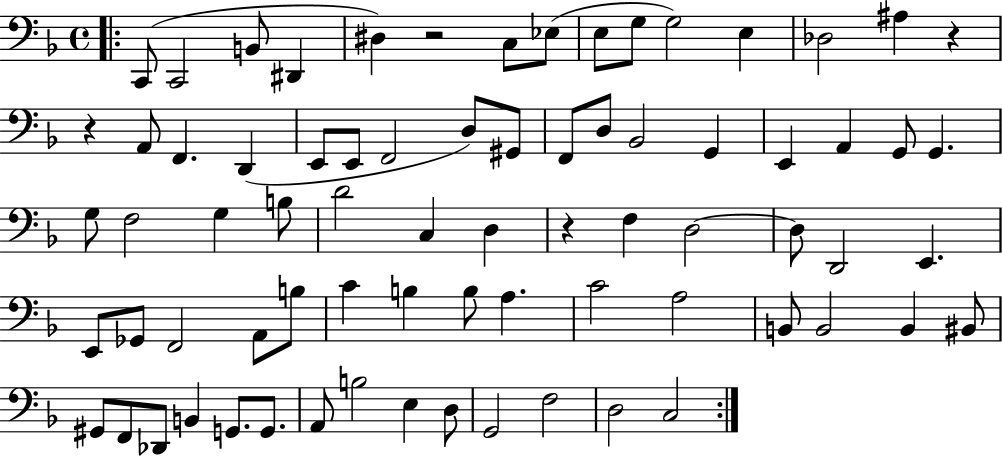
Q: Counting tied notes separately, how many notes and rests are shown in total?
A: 74